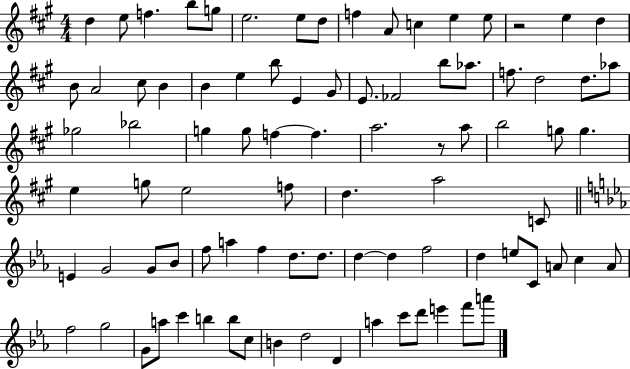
D5/q E5/e F5/q. B5/e G5/e E5/h. E5/e D5/e F5/q A4/e C5/q E5/q E5/e R/h E5/q D5/q B4/e A4/h C#5/e B4/q B4/q E5/q B5/e E4/q G#4/e E4/e. Fb4/h B5/e Ab5/e. F5/e. D5/h D5/e. Ab5/e Gb5/h Bb5/h G5/q G5/e F5/q F5/q. A5/h. R/e A5/e B5/h G5/e G5/q. E5/q G5/e E5/h F5/e D5/q. A5/h C4/e E4/q G4/h G4/e Bb4/e F5/e A5/q F5/q D5/e. D5/e. D5/q D5/q F5/h D5/q E5/e C4/e A4/e C5/q A4/e F5/h G5/h G4/e A5/e C6/q B5/q B5/e C5/e B4/q D5/h D4/q A5/q C6/e D6/e E6/q F6/e A6/e